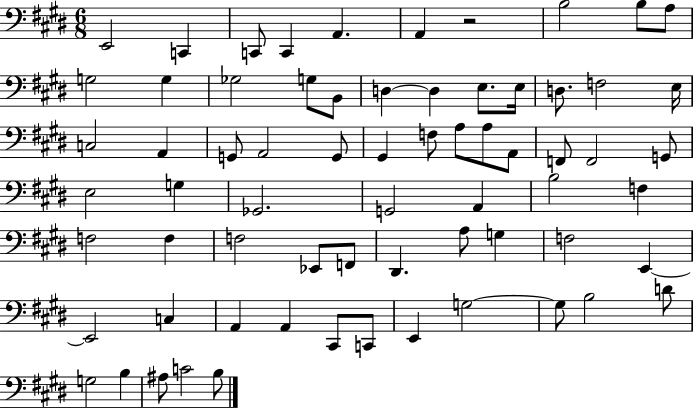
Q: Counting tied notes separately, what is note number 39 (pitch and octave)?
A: A2